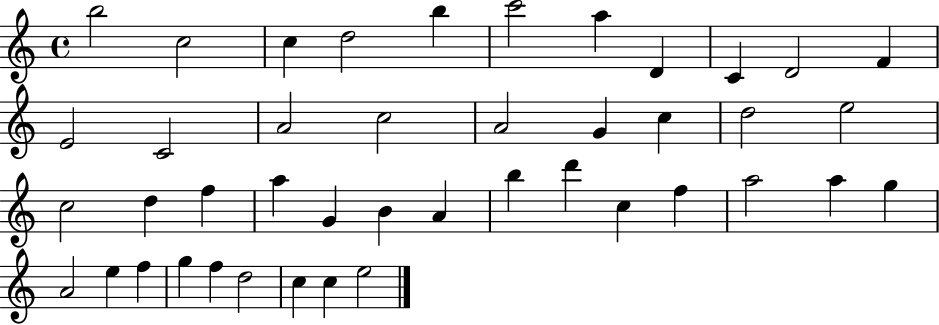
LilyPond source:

{
  \clef treble
  \time 4/4
  \defaultTimeSignature
  \key c \major
  b''2 c''2 | c''4 d''2 b''4 | c'''2 a''4 d'4 | c'4 d'2 f'4 | \break e'2 c'2 | a'2 c''2 | a'2 g'4 c''4 | d''2 e''2 | \break c''2 d''4 f''4 | a''4 g'4 b'4 a'4 | b''4 d'''4 c''4 f''4 | a''2 a''4 g''4 | \break a'2 e''4 f''4 | g''4 f''4 d''2 | c''4 c''4 e''2 | \bar "|."
}